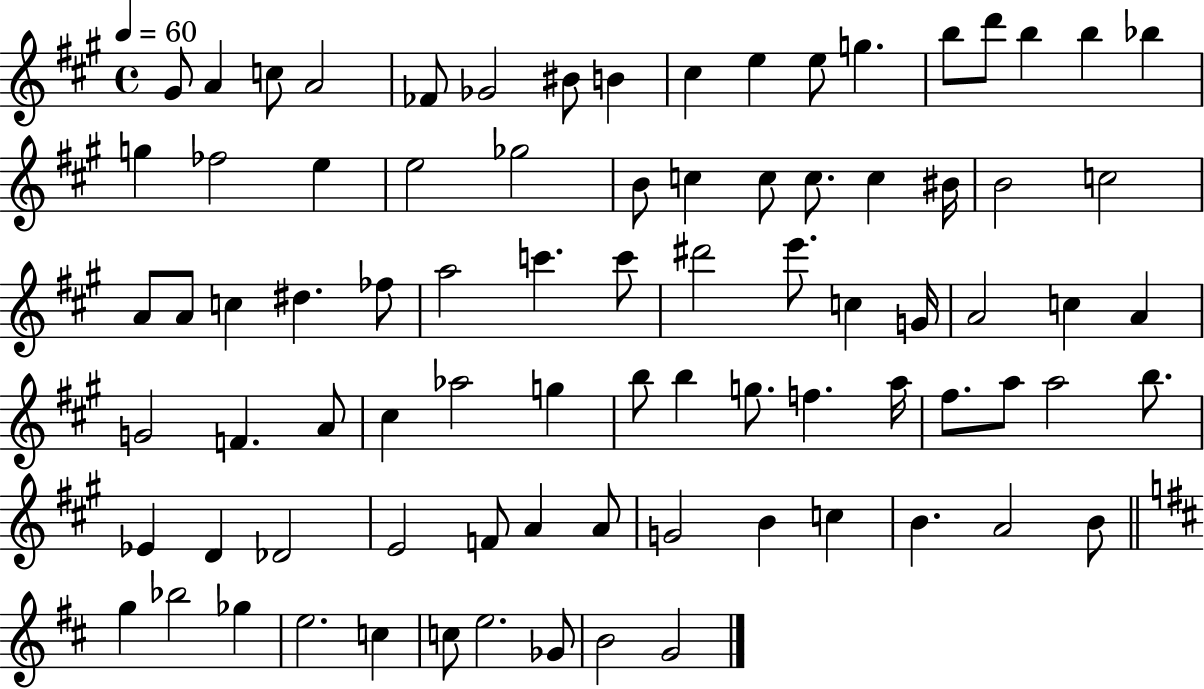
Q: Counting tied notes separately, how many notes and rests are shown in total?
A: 83